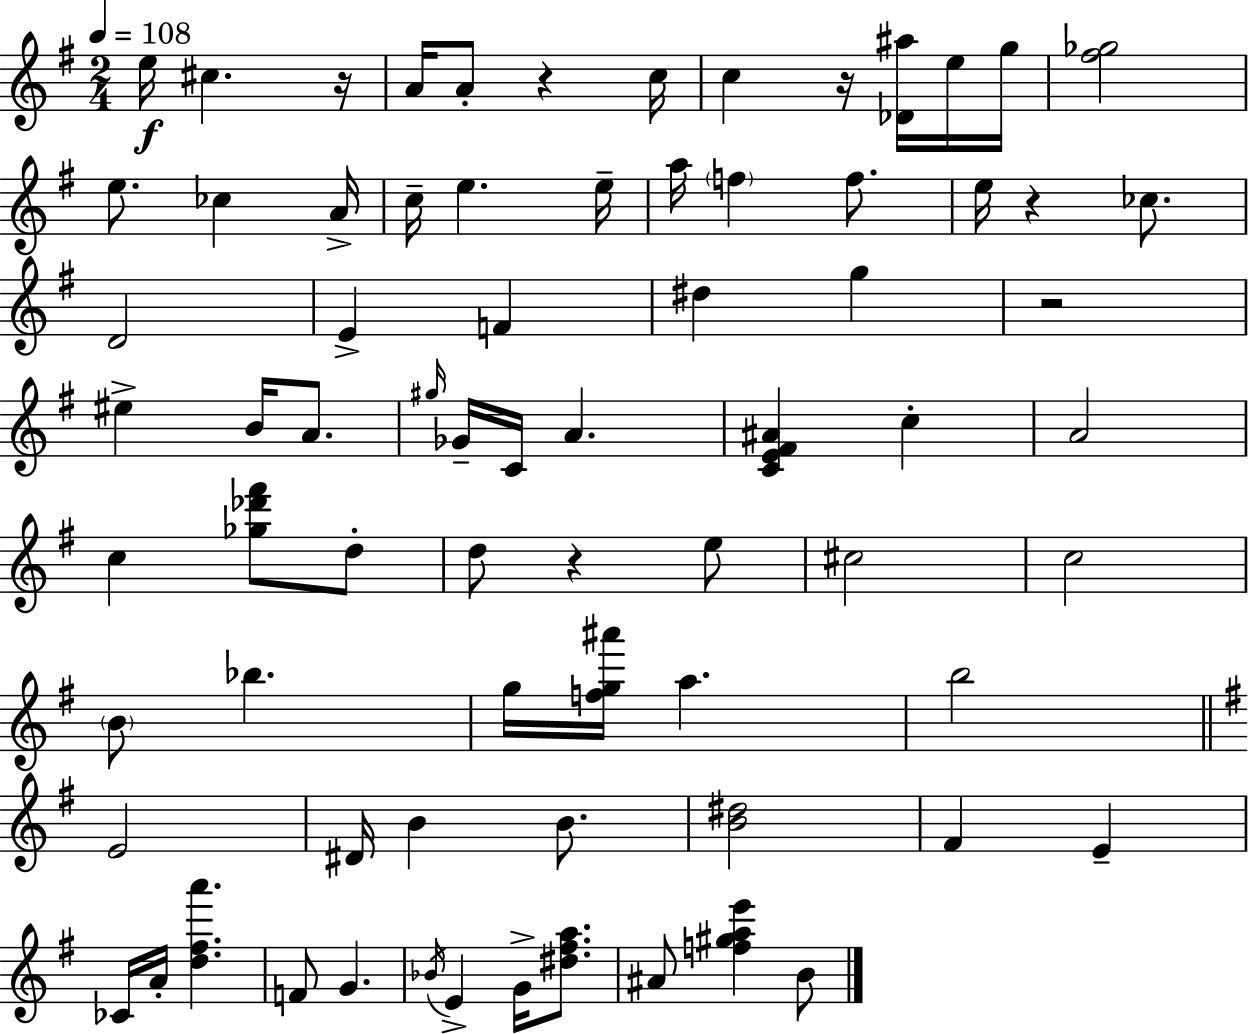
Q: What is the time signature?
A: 2/4